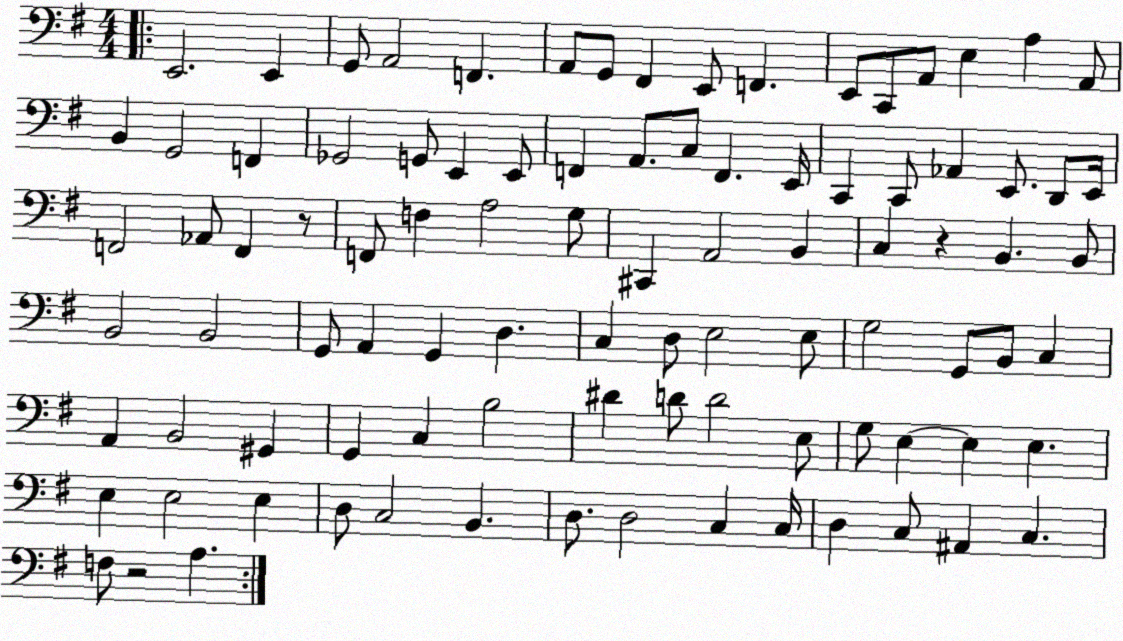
X:1
T:
M:4/4
L:1/8
K:G clef=bass
|: E,,6 E,,2 | G,, A,,4 =F,,3 | A,, G,, F,,2 E,, =F,,3 | E,, C,, A,, E,2 A,2 A,, |
B,,2 G,,4 =F,,2 | _G,,4 =G,, E,,2 E,, | =F,,2 A,,3/2 C, =F,,3 E,,/2 | C,,2 C,, _A,,2 E,,3/2 D,, E,,/2 |
=F,,4 _A,, =F,,2 z | =F,, =F,2 A,4 G, | ^C,,2 A,,4 B,,2 | C,2 z2 B,,3 B,, |
B,,4 B,,4 | G,, A,,2 G,,2 D,3 | C,2 D, E,4 E, | G,4 G,, B,, C,2 |
A,,2 B,,4 ^G,,2 | G,,2 C,2 B,4 | ^D2 =D =D4 E, | G, E,2- E,2 E,3 |
E,2 E,4 E,2 | D, C,4 B,,3 | D,3/2 D,4 C,2 C,/2 | D,2 C, ^A,,2 C,3 |
=F, z4 A,3 :|